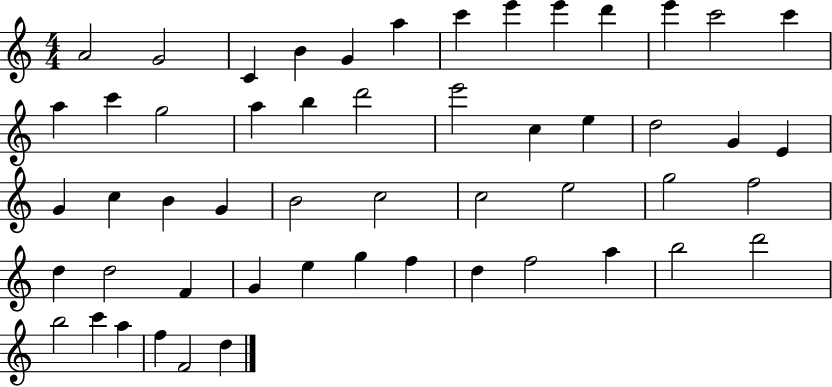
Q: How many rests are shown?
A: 0